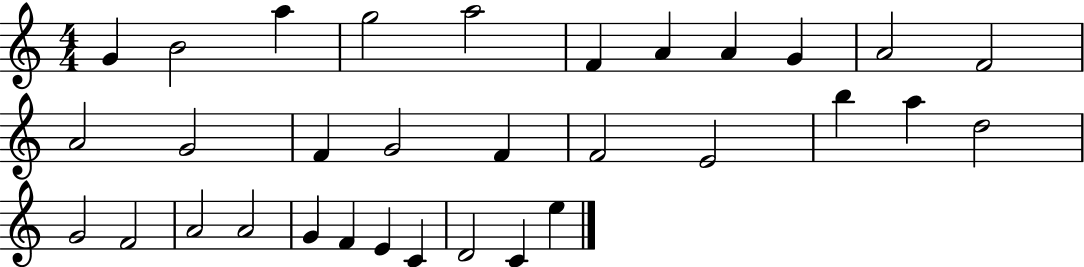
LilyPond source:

{
  \clef treble
  \numericTimeSignature
  \time 4/4
  \key c \major
  g'4 b'2 a''4 | g''2 a''2 | f'4 a'4 a'4 g'4 | a'2 f'2 | \break a'2 g'2 | f'4 g'2 f'4 | f'2 e'2 | b''4 a''4 d''2 | \break g'2 f'2 | a'2 a'2 | g'4 f'4 e'4 c'4 | d'2 c'4 e''4 | \break \bar "|."
}